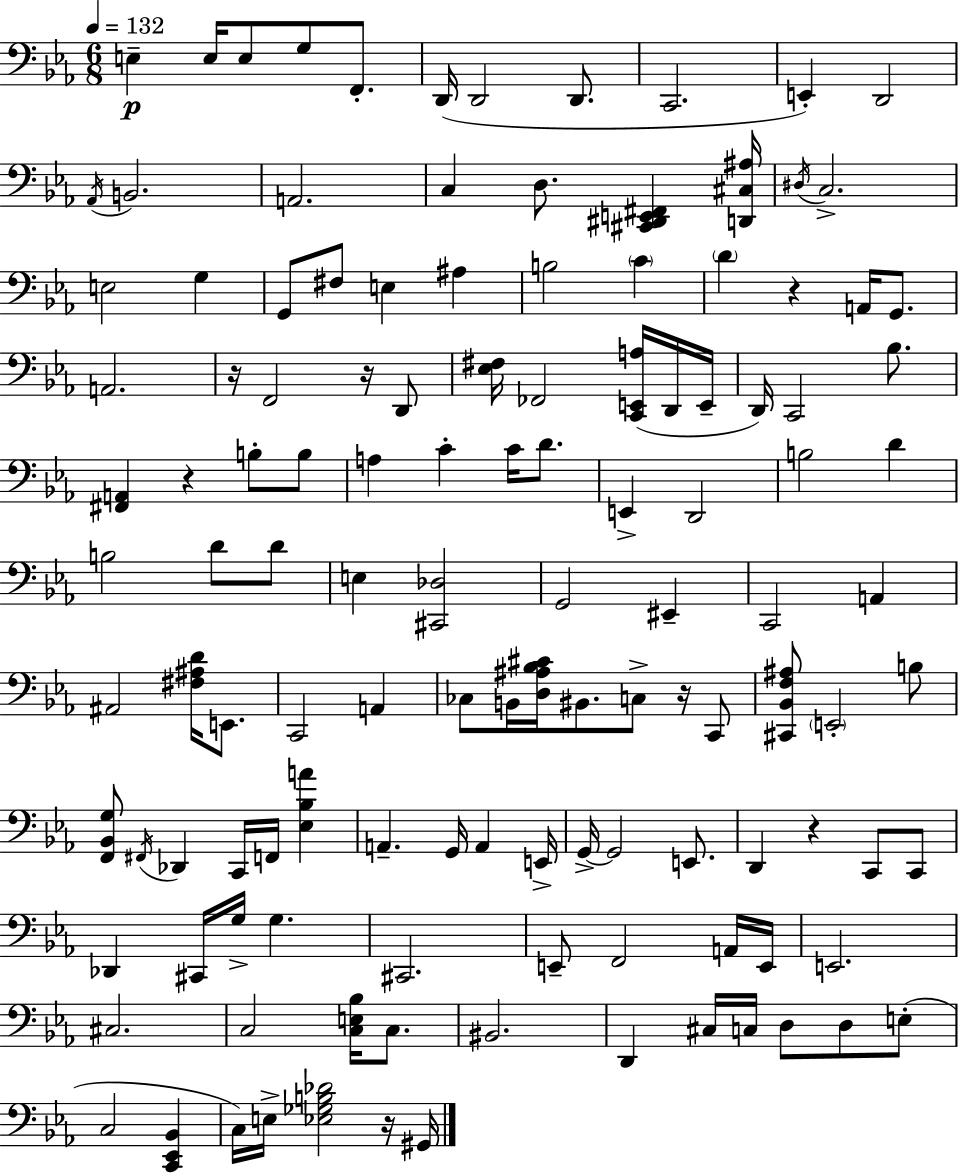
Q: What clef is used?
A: bass